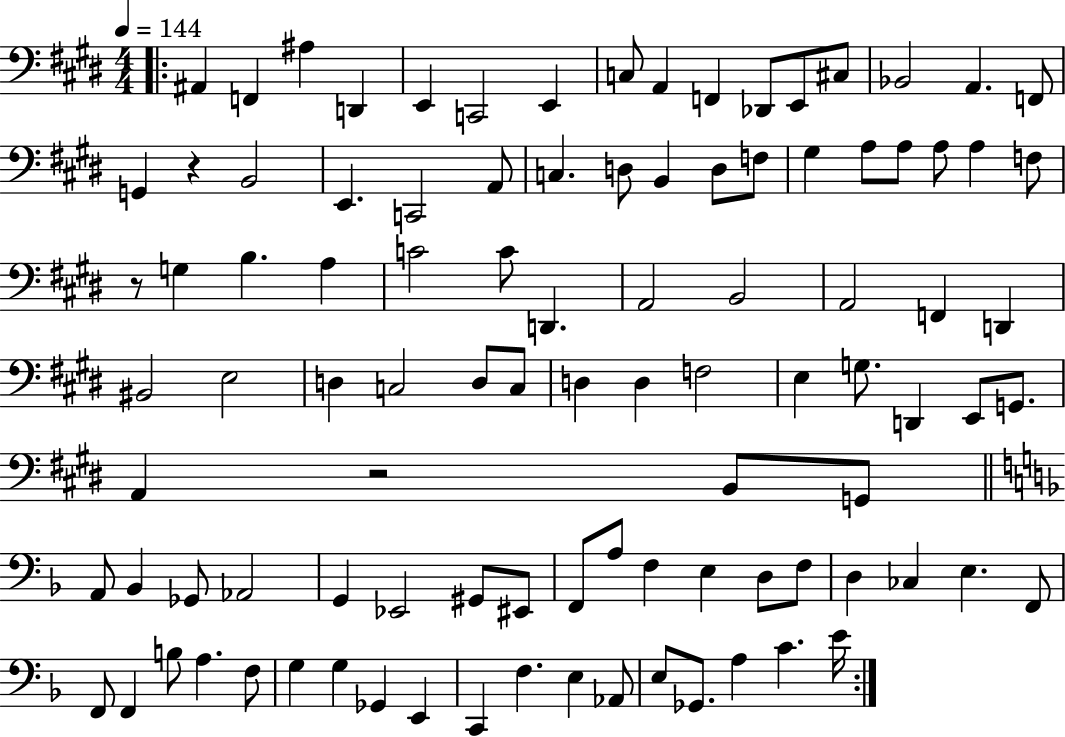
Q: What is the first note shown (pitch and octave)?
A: A#2